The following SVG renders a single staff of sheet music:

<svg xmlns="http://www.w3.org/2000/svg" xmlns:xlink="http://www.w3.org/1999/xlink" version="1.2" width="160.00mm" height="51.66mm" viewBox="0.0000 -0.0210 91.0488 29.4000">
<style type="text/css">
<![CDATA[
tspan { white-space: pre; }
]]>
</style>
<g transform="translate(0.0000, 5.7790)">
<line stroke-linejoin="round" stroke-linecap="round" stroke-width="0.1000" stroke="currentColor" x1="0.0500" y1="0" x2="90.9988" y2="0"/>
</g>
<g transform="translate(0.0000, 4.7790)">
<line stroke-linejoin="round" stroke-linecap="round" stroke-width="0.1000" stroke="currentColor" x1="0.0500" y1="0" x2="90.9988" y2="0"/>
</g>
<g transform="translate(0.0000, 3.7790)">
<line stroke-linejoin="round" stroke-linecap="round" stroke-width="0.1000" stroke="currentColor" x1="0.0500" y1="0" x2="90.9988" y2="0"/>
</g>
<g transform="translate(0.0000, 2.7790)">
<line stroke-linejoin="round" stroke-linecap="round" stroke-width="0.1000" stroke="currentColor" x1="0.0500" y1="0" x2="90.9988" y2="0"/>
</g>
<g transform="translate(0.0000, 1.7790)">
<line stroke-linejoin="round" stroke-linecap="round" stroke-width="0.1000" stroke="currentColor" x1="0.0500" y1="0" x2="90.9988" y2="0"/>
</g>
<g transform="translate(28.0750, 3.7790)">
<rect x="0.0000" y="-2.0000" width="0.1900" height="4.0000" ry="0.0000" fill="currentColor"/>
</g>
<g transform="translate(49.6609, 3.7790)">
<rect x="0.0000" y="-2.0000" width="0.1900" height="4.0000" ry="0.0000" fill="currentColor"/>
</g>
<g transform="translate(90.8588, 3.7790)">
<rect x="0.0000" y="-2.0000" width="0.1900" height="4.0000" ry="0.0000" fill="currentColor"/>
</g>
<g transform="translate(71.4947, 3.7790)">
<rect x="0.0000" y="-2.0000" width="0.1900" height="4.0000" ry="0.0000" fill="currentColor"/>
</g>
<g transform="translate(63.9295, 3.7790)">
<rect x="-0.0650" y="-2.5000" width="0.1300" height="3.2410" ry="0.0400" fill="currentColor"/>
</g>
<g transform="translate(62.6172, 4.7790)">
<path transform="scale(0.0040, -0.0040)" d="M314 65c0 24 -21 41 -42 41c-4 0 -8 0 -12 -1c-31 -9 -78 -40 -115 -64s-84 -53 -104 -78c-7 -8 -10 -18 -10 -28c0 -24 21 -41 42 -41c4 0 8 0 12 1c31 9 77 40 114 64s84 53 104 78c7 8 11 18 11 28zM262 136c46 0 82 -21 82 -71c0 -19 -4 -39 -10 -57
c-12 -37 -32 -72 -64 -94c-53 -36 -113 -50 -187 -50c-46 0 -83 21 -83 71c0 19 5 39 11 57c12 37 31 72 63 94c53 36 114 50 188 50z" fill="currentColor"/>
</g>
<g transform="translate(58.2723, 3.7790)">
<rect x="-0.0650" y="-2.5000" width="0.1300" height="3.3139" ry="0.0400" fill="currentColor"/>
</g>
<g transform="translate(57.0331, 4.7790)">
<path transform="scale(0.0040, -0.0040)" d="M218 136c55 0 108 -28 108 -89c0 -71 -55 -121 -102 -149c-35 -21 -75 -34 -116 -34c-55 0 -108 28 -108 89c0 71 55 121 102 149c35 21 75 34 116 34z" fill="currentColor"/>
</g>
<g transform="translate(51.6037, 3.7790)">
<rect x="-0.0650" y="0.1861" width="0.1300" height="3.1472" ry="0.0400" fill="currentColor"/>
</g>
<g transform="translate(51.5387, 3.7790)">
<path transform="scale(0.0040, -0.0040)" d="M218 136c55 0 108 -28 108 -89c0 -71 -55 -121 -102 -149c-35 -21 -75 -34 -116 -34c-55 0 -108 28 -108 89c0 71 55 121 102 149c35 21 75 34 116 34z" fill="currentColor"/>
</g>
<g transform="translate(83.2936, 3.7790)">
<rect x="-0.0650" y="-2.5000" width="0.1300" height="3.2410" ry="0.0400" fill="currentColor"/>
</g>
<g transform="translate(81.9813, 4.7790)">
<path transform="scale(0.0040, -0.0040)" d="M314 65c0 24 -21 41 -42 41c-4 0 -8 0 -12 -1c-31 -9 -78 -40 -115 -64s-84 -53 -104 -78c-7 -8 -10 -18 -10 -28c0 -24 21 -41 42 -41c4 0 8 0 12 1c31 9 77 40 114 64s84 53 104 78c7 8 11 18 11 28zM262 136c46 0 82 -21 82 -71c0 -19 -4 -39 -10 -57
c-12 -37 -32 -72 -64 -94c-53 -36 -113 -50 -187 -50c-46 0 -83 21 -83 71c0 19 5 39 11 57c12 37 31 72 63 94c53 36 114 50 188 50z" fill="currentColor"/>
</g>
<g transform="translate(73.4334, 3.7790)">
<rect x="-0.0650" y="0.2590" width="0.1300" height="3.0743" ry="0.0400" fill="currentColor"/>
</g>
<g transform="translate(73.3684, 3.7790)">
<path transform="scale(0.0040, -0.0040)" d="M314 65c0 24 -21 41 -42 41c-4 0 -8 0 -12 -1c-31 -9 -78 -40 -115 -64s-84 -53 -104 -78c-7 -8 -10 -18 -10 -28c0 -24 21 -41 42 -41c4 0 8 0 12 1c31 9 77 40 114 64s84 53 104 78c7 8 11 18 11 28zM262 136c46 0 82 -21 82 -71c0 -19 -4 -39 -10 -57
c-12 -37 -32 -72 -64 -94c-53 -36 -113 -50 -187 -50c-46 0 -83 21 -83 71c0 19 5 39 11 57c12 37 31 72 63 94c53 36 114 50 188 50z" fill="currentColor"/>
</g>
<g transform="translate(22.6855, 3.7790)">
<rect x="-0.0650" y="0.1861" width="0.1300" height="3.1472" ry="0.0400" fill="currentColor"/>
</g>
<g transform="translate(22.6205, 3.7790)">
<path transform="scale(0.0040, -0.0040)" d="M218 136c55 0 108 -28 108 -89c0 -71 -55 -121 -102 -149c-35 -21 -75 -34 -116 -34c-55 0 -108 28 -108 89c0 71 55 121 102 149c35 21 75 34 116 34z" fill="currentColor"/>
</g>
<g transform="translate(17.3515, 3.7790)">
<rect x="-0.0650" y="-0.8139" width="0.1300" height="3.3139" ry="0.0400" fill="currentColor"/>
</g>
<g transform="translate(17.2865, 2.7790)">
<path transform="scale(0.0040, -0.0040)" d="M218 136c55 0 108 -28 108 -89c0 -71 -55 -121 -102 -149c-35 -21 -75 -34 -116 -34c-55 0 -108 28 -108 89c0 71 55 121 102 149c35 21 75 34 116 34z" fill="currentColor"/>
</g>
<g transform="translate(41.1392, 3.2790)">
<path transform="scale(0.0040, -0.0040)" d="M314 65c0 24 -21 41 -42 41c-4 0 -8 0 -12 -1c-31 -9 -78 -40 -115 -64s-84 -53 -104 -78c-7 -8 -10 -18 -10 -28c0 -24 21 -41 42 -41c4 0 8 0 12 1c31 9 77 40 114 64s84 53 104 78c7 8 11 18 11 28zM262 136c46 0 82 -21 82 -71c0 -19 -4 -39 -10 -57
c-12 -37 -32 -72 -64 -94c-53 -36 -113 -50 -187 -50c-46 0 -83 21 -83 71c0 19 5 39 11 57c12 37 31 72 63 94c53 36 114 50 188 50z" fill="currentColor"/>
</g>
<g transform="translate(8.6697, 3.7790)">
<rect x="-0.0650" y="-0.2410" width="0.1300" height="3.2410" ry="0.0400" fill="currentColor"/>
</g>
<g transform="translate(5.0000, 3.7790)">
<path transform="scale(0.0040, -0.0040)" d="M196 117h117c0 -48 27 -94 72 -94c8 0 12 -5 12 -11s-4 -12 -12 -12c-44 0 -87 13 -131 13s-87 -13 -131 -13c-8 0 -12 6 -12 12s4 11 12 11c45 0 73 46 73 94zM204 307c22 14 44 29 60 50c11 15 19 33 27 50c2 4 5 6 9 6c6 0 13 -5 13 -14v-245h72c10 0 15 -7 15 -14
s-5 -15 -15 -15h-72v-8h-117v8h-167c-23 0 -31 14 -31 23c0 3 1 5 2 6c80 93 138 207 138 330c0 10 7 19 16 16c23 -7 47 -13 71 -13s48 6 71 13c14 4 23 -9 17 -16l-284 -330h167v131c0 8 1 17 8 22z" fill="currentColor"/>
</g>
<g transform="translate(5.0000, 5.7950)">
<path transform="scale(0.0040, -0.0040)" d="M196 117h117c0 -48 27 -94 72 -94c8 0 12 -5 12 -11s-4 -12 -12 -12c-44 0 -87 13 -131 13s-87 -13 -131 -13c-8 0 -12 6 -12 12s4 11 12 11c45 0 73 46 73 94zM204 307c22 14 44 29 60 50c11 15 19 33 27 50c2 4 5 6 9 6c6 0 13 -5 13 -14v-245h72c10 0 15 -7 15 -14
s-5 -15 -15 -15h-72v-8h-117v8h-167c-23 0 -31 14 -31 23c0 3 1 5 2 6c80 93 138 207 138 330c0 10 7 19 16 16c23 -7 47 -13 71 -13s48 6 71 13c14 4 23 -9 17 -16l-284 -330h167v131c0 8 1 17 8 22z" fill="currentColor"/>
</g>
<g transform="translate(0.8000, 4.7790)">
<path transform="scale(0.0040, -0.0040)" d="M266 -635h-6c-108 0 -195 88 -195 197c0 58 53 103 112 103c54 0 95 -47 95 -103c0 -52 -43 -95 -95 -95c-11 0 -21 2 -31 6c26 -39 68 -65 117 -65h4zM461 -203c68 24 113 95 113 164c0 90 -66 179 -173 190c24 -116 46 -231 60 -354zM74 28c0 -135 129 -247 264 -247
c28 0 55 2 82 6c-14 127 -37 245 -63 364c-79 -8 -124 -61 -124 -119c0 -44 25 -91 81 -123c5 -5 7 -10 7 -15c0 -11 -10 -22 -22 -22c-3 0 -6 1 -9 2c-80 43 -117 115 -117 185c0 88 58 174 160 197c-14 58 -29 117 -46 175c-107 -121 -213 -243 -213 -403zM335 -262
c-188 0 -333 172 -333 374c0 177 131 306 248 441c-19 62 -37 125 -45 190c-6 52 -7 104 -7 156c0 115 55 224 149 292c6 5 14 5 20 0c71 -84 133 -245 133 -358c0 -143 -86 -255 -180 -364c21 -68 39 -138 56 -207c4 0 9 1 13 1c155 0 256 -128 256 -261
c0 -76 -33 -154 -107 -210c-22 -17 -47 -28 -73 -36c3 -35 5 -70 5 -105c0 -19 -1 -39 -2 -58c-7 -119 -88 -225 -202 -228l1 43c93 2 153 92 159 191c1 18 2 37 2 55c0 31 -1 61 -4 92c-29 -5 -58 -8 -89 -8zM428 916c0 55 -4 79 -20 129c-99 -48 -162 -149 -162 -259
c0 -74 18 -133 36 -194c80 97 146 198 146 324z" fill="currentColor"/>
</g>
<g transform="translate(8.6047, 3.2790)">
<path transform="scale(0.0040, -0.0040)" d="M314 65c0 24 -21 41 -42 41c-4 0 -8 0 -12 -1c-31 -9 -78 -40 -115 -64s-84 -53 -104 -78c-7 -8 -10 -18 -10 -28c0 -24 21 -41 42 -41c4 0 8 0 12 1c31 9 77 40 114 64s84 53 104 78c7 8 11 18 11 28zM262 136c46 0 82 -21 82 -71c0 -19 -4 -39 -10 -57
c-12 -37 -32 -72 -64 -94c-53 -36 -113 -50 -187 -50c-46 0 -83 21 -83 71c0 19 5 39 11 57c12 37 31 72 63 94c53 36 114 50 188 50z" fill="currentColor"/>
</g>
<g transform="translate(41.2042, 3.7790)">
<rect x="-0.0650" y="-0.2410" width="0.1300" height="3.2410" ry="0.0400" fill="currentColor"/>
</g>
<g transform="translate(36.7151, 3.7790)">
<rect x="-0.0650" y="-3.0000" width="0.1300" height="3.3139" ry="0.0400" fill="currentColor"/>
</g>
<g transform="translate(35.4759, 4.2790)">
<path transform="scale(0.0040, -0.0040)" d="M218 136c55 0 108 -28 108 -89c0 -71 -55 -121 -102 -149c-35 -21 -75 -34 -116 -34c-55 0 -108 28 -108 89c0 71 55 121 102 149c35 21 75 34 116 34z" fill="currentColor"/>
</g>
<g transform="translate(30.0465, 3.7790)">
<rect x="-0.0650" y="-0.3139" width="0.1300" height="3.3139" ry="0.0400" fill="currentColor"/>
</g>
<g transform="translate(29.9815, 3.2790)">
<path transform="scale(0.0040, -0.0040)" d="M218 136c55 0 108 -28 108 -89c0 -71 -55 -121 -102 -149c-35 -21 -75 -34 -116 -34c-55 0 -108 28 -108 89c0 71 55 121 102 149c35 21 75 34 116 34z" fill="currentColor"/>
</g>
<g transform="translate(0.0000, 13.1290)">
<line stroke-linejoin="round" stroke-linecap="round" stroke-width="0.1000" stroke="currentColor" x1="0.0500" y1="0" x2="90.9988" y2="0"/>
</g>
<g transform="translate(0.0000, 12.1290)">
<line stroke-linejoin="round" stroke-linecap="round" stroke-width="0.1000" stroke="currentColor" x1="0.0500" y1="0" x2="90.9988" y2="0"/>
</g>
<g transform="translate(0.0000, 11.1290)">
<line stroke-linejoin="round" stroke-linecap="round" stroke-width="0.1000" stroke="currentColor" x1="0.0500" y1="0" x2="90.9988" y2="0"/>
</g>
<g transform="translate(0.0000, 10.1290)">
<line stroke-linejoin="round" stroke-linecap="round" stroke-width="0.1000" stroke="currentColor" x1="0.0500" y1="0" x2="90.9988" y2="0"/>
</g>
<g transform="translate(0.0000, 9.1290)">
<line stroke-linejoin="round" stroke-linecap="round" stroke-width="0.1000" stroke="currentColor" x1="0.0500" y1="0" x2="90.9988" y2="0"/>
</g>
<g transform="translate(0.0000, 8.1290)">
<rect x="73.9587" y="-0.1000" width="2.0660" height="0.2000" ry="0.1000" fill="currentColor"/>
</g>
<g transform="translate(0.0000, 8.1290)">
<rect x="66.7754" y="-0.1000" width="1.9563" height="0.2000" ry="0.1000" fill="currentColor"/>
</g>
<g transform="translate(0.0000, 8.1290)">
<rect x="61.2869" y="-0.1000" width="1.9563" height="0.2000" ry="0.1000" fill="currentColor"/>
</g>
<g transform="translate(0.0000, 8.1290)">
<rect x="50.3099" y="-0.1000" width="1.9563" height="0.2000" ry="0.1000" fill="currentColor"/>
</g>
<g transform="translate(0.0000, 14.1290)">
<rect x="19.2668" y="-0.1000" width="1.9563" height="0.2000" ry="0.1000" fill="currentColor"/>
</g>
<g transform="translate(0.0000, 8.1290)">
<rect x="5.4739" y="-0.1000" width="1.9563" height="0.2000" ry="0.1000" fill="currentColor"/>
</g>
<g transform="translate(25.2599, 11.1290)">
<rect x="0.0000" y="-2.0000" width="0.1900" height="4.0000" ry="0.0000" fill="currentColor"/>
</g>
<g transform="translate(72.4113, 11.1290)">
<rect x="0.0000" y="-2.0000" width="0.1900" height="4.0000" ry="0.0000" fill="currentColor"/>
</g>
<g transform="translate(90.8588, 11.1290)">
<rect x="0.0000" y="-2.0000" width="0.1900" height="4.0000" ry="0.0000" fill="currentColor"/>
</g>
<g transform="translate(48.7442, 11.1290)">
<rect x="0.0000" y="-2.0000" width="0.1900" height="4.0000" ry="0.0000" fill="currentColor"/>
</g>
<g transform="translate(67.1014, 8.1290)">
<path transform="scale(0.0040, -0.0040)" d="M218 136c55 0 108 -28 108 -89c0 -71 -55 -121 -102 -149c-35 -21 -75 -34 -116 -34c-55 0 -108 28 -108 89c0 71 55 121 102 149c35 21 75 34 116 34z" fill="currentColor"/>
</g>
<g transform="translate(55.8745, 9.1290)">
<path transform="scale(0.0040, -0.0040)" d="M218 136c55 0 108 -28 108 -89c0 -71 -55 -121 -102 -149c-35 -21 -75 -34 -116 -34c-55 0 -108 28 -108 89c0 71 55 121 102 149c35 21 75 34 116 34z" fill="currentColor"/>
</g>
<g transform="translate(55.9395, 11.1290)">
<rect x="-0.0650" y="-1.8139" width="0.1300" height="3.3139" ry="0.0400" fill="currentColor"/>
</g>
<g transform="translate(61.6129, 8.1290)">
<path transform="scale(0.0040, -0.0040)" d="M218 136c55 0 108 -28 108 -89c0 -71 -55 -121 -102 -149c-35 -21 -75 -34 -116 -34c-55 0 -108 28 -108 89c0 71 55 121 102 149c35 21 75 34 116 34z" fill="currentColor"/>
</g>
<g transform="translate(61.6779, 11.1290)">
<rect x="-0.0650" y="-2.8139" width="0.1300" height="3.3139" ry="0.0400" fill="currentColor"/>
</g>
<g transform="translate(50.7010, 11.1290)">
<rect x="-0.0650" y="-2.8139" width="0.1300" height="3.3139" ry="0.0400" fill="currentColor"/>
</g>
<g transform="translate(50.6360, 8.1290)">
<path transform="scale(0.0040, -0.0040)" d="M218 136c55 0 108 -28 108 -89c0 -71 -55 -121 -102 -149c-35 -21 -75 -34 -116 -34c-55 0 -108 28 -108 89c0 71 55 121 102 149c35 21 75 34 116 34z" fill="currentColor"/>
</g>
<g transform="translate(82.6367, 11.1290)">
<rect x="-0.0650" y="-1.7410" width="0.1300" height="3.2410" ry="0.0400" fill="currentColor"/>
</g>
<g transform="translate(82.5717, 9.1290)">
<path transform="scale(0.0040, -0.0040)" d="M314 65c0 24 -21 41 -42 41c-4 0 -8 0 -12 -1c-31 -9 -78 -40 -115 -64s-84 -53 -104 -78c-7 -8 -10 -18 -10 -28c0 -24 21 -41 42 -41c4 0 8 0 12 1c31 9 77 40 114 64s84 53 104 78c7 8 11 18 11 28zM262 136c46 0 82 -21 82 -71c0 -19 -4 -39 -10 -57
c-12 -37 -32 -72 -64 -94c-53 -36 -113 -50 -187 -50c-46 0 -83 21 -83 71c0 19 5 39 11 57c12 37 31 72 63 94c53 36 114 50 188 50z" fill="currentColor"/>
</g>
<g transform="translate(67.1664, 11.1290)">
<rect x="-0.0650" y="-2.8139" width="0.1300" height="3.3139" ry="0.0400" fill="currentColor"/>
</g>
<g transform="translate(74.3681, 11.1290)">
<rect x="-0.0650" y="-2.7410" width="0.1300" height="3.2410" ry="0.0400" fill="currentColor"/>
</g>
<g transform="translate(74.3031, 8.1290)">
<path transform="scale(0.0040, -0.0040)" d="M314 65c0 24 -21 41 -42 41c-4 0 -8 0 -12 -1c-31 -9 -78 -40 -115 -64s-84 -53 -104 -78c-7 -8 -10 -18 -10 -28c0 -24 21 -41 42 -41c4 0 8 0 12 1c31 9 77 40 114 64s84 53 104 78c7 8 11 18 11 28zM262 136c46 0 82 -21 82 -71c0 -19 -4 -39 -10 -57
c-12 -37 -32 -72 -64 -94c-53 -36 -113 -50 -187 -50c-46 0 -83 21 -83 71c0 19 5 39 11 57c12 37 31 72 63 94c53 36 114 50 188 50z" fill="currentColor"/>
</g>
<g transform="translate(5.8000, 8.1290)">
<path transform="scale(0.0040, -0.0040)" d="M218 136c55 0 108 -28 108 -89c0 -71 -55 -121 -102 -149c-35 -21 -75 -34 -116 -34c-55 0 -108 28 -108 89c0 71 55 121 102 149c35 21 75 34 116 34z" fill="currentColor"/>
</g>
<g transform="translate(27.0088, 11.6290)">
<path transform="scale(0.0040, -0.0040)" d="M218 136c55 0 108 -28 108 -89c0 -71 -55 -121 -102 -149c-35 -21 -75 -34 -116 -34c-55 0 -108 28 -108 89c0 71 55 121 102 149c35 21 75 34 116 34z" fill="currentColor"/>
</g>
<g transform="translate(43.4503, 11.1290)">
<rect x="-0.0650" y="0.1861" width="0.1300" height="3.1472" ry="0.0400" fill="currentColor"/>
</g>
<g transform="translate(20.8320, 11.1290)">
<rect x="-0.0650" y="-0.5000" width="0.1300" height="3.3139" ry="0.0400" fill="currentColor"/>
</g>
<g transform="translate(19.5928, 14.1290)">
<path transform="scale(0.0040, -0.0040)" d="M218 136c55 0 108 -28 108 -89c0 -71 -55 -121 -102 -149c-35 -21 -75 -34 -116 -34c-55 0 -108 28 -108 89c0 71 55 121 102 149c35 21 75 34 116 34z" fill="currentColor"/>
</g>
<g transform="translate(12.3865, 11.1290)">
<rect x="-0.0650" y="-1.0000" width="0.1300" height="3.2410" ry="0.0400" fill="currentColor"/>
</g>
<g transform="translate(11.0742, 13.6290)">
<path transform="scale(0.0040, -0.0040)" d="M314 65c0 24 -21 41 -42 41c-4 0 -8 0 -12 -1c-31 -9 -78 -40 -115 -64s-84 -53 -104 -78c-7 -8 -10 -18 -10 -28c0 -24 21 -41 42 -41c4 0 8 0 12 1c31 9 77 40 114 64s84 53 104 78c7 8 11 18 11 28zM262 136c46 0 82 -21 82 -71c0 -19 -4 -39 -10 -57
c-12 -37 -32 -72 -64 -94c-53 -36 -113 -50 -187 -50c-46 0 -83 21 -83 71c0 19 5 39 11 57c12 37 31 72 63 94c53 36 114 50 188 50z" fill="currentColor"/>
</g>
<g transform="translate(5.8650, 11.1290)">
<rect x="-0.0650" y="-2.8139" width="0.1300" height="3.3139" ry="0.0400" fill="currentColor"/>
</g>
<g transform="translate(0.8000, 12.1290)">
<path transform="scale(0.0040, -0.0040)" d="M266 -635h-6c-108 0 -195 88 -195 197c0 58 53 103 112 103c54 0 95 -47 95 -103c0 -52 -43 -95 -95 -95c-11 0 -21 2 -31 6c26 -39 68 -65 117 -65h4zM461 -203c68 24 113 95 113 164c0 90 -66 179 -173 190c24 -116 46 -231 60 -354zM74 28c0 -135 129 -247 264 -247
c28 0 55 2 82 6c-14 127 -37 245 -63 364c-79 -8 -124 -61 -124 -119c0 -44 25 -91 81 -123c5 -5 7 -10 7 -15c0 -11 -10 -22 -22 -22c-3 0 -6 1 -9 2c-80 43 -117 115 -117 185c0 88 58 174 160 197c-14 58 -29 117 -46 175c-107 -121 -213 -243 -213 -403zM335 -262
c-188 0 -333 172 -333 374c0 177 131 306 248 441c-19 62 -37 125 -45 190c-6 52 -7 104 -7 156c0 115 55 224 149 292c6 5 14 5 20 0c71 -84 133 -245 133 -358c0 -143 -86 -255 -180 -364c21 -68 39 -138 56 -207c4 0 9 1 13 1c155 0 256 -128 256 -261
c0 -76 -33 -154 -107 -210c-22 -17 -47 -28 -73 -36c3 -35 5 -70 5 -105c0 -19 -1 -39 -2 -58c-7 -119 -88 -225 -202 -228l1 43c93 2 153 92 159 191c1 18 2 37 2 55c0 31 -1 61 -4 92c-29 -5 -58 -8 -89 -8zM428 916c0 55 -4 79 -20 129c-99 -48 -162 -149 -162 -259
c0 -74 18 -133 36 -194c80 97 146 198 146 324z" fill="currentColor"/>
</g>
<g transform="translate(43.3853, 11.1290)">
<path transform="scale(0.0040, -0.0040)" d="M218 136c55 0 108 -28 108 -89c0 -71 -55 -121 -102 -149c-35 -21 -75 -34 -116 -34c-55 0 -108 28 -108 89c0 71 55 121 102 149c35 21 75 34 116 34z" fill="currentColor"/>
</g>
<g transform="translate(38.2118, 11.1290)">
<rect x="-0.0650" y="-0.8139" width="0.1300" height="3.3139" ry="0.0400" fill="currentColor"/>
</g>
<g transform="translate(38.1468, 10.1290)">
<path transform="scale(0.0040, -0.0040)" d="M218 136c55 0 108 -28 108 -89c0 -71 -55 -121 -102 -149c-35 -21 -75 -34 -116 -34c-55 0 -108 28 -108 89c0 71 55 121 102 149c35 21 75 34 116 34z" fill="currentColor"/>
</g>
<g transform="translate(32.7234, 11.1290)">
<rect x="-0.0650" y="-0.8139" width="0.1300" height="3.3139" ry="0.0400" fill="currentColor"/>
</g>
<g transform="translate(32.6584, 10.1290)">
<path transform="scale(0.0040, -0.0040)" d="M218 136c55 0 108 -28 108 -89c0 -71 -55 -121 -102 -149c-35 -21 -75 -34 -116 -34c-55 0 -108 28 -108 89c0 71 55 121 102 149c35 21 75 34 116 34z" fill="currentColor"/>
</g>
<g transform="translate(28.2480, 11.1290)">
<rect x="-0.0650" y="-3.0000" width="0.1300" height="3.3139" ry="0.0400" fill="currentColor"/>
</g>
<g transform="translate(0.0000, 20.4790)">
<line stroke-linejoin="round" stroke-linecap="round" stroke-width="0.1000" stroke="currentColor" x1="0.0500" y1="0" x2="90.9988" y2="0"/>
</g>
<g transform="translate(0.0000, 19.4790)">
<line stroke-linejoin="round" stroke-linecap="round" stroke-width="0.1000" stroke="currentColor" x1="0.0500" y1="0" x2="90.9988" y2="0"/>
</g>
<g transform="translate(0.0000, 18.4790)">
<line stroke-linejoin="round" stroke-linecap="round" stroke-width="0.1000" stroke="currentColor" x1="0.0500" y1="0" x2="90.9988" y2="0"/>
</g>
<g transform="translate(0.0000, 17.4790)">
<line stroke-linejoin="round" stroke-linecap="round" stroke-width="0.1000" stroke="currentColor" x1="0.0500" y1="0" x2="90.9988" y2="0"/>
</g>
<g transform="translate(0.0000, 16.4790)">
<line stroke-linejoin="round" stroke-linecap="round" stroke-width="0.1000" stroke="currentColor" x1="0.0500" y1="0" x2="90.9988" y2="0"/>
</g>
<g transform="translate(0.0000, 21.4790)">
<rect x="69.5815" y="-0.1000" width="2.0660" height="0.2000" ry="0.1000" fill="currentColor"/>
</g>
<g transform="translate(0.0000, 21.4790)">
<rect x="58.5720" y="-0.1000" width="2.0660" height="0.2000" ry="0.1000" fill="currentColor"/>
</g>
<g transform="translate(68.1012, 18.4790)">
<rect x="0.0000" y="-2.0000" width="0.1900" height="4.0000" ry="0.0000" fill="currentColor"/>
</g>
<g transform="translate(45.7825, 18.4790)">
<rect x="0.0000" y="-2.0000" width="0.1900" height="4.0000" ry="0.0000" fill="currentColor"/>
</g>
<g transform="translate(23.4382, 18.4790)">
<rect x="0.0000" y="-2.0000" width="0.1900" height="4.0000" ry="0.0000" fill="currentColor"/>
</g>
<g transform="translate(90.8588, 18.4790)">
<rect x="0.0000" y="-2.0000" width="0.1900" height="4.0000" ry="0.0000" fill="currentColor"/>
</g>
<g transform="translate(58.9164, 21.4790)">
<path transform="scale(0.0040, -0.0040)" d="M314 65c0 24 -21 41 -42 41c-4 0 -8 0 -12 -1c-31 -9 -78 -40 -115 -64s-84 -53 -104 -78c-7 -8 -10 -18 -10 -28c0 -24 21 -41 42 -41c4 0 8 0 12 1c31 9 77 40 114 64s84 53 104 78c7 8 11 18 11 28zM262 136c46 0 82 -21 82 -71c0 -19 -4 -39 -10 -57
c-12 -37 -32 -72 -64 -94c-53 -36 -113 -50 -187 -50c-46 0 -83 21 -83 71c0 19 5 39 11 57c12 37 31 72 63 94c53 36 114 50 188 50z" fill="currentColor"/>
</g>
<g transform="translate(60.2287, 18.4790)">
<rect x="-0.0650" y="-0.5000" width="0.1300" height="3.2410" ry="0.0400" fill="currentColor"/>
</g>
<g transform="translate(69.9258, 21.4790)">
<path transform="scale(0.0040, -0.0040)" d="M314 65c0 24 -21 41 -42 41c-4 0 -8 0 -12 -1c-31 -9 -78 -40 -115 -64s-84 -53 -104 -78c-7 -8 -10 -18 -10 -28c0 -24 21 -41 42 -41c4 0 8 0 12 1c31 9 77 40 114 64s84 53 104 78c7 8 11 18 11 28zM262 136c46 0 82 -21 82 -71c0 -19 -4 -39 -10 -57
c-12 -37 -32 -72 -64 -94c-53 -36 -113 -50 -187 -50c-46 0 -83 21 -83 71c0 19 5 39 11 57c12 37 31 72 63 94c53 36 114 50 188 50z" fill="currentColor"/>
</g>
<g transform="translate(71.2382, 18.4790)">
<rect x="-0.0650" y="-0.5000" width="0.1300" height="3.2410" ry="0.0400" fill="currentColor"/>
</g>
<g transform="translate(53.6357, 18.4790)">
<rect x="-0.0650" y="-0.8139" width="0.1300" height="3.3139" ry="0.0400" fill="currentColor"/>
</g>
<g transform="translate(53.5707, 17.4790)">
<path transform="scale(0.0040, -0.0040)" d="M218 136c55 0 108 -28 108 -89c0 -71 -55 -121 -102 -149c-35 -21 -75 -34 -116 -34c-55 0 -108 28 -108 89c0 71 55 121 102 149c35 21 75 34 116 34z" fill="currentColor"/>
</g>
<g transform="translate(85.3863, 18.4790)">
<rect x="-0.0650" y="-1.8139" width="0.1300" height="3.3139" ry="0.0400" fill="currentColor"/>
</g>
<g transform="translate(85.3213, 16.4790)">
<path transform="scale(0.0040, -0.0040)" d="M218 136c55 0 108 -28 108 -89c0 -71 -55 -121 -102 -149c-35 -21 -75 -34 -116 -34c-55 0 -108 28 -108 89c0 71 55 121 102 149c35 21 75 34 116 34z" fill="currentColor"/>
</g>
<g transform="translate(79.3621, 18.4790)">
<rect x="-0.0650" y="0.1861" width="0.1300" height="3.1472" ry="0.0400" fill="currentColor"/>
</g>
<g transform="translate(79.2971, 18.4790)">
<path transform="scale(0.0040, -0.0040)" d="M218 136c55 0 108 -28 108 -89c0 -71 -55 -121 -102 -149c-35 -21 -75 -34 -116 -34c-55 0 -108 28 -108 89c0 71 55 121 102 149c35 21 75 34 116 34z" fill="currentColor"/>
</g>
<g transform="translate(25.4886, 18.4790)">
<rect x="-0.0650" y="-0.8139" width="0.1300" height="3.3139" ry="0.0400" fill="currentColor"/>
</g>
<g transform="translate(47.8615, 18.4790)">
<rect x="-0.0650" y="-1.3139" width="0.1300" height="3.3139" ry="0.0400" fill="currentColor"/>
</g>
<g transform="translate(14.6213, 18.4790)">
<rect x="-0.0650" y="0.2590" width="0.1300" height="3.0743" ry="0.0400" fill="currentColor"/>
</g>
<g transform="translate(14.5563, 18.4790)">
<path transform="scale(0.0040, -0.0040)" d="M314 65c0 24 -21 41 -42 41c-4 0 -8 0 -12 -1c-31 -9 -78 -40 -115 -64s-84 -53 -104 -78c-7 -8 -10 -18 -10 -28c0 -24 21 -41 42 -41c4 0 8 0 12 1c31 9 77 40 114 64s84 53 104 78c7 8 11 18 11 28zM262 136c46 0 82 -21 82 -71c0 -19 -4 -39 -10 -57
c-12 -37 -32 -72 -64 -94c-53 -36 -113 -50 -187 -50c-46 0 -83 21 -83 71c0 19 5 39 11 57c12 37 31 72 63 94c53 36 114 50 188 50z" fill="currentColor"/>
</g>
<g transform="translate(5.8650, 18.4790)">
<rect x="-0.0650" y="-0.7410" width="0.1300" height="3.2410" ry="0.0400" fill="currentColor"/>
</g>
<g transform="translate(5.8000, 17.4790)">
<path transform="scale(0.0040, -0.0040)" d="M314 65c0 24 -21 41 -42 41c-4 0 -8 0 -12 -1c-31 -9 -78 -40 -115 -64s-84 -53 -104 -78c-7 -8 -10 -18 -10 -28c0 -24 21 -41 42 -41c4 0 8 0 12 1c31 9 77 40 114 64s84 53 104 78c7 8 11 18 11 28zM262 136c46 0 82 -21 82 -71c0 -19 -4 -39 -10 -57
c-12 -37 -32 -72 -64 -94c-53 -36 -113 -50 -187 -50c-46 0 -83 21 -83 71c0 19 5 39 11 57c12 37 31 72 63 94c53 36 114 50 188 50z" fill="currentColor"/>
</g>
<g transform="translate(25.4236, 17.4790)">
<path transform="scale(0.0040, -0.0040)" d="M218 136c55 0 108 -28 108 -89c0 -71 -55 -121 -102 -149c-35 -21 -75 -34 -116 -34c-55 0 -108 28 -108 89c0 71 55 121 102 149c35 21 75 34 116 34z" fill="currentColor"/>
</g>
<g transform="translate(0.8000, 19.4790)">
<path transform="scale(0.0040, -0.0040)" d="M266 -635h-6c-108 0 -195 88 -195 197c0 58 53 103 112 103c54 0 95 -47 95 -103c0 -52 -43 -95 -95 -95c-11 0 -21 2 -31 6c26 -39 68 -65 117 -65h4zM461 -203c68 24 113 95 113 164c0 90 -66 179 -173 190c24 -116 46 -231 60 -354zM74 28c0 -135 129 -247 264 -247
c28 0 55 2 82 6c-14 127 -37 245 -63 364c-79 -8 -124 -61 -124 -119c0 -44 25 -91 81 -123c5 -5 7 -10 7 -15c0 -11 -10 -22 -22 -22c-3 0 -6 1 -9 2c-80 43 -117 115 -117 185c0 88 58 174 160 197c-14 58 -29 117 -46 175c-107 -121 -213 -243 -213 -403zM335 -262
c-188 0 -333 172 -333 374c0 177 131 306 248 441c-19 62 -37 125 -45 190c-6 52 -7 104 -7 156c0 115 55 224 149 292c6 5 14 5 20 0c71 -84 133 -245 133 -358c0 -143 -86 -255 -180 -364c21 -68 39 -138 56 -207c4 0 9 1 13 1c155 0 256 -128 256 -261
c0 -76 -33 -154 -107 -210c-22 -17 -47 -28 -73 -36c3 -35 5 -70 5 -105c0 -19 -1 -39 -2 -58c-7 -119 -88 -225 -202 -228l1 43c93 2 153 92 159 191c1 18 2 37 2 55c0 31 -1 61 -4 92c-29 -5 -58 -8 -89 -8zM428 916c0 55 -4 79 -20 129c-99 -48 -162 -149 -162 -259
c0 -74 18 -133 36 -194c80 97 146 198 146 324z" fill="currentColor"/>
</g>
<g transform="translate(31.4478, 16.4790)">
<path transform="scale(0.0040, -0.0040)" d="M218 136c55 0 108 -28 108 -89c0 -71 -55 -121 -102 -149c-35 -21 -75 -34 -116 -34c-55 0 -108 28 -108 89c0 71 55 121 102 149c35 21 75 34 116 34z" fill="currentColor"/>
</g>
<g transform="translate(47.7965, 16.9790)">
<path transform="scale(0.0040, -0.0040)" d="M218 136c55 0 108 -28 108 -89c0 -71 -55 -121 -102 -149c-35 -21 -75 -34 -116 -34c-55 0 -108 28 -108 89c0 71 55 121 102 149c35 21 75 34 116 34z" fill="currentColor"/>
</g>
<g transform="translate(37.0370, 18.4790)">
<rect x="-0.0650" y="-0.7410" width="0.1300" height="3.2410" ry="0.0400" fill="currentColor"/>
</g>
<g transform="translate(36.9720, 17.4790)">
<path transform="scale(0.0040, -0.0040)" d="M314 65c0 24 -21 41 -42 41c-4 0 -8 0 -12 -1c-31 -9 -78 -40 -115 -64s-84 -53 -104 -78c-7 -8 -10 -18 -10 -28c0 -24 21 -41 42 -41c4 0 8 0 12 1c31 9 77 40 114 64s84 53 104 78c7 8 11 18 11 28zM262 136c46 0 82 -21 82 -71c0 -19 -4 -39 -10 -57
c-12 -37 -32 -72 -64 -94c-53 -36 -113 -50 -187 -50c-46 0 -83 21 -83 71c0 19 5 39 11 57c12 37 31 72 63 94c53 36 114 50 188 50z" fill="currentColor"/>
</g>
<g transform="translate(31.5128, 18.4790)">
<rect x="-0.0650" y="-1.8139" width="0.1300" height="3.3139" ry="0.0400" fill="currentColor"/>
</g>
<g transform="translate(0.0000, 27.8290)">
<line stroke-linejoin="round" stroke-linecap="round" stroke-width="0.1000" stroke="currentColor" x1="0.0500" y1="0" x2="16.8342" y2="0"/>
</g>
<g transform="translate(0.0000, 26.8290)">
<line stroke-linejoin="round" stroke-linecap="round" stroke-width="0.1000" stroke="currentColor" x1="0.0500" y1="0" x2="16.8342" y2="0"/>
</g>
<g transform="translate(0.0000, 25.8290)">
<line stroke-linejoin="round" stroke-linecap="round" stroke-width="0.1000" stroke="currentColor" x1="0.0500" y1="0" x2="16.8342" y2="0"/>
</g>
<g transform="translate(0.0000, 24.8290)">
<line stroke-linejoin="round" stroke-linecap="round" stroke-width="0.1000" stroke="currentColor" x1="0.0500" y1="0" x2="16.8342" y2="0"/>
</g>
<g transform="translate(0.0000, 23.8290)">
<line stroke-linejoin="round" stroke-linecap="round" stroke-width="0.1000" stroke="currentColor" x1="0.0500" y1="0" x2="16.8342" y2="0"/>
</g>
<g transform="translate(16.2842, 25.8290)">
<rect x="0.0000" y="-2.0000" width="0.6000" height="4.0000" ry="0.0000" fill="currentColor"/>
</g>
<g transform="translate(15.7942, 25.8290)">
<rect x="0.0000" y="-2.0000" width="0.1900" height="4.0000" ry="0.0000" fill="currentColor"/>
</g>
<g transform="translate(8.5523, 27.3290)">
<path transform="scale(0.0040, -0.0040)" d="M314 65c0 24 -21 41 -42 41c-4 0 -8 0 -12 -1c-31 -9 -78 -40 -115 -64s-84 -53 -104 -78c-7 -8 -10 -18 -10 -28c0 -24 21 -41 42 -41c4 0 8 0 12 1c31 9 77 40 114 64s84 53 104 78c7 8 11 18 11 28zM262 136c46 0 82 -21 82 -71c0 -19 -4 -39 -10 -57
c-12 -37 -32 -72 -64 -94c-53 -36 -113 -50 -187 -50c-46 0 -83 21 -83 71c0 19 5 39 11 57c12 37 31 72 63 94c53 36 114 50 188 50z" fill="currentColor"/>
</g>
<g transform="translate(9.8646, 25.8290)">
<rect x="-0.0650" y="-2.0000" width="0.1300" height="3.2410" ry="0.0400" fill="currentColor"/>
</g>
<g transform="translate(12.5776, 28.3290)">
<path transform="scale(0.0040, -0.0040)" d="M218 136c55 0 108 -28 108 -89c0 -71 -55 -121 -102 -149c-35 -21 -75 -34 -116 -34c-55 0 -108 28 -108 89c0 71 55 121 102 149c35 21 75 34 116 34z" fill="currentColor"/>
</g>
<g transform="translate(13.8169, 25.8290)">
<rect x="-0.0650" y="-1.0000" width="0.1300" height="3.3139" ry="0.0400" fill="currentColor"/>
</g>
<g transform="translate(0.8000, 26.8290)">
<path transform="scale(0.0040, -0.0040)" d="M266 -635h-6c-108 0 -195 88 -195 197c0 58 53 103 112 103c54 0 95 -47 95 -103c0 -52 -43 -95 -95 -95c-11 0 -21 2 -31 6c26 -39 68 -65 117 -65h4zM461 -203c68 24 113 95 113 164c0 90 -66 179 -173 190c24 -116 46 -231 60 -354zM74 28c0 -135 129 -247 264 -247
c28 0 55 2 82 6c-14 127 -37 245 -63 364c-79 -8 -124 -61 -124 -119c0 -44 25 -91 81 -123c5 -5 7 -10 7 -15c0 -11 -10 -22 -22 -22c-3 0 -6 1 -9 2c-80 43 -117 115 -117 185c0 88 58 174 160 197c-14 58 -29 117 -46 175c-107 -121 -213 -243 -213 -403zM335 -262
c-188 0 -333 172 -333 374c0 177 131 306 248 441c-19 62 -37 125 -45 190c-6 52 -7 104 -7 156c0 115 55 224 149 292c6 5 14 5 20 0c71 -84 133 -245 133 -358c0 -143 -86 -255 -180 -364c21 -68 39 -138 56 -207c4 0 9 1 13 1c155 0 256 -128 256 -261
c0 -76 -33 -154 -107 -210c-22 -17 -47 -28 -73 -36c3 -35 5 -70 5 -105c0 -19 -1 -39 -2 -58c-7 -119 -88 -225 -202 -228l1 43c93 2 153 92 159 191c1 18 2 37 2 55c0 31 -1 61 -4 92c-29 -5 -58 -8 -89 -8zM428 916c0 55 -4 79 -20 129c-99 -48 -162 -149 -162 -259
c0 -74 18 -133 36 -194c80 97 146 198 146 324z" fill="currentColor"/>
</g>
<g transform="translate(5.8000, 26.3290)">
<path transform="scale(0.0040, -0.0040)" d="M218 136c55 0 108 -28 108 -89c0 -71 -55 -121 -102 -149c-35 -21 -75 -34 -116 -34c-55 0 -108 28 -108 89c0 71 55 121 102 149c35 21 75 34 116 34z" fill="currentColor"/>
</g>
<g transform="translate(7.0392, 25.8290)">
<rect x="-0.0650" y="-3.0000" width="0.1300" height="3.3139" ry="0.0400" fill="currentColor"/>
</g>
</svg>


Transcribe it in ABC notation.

X:1
T:
M:4/4
L:1/8
K:C
c4 d2 B2 | c2 A2 c4 | B2 G2 G4 | B4 G4 |
a2 D4 C2 | A2 d2 d2 B2 | a2 f2 a2 a2 | a4 f4 |
d4 B4 | d2 f2 d4 | e2 d2 C4 | C4 B2 f2 |
A2 F4 D2 |]